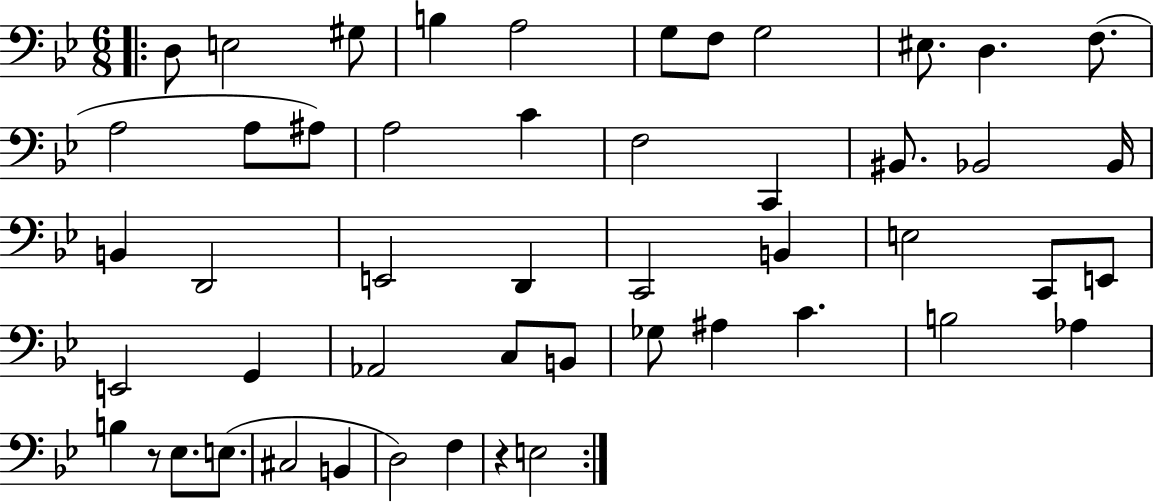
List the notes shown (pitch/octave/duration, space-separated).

D3/e E3/h G#3/e B3/q A3/h G3/e F3/e G3/h E#3/e. D3/q. F3/e. A3/h A3/e A#3/e A3/h C4/q F3/h C2/q B#2/e. Bb2/h Bb2/s B2/q D2/h E2/h D2/q C2/h B2/q E3/h C2/e E2/e E2/h G2/q Ab2/h C3/e B2/e Gb3/e A#3/q C4/q. B3/h Ab3/q B3/q R/e Eb3/e. E3/e. C#3/h B2/q D3/h F3/q R/q E3/h